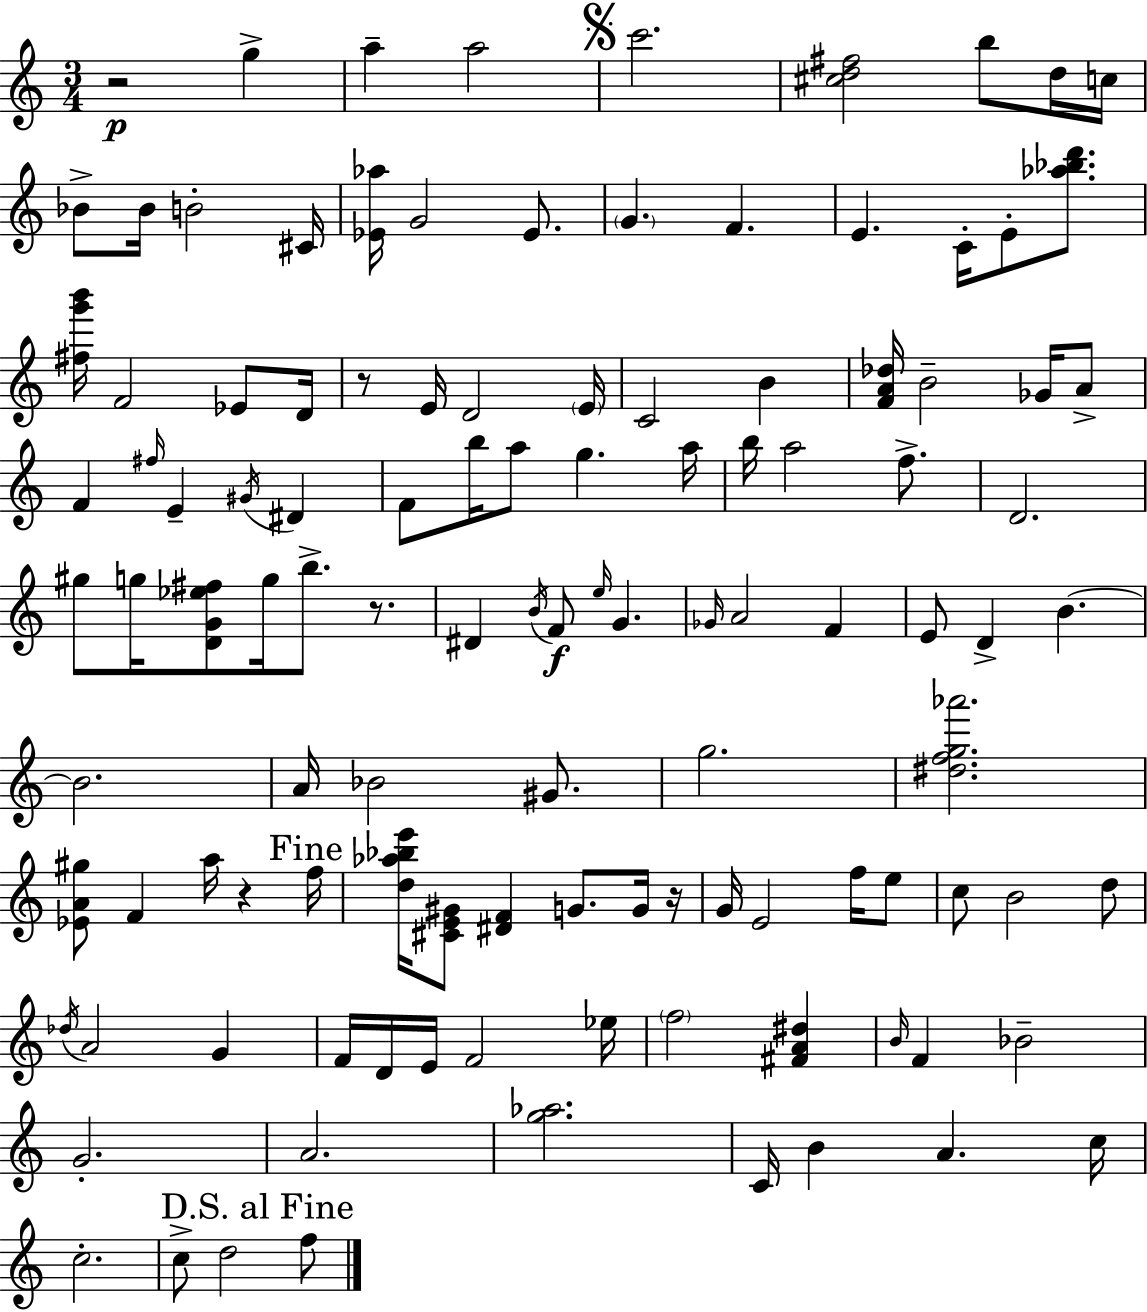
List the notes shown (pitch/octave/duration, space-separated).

R/h G5/q A5/q A5/h C6/h. [C#5,D5,F#5]/h B5/e D5/s C5/s Bb4/e Bb4/s B4/h C#4/s [Eb4,Ab5]/s G4/h Eb4/e. G4/q. F4/q. E4/q. C4/s E4/e [Ab5,Bb5,D6]/e. [F#5,G6,B6]/s F4/h Eb4/e D4/s R/e E4/s D4/h E4/s C4/h B4/q [F4,A4,Db5]/s B4/h Gb4/s A4/e F4/q {F#5/s} E4/q {G#4/s} D#4/q F4/e B5/s A5/e G5/q. A5/s B5/s A5/h F5/e. D4/h. G#5/e G5/s [D4,G4,Eb5,F#5]/e G5/s B5/e. R/e. D#4/q {B4/s} F4/e {E5/s} G4/q. {Gb4/s} A4/h F4/q E4/e D4/q B4/q. B4/h. A4/s Bb4/h G#4/e. G5/h. [D#5,F5,G5,Ab6]/h. [Eb4,A4,G#5]/e F4/q A5/s R/q F5/s [D5,Ab5,Bb5,E6]/s [C#4,E4,G#4]/e [D#4,F4]/q G4/e. G4/s R/s G4/s E4/h F5/s E5/e C5/e B4/h D5/e {Db5/s} A4/h G4/q F4/s D4/s E4/s F4/h Eb5/s F5/h [F#4,A4,D#5]/q {B4/s} F4/q Bb4/h G4/h. A4/h. [G5,Ab5]/h. C4/s B4/q A4/q. C5/s C5/h. C5/e D5/h F5/e